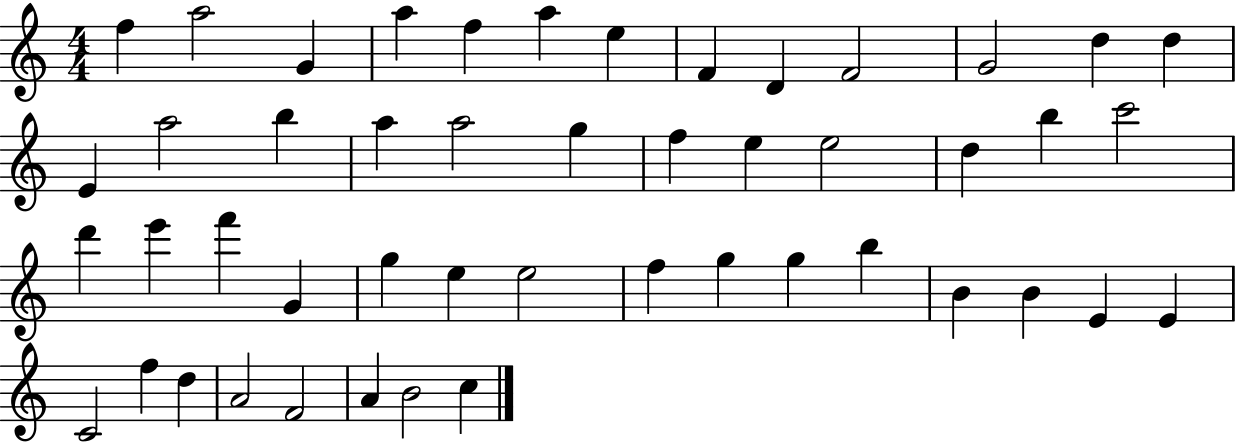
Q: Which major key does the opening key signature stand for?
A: C major